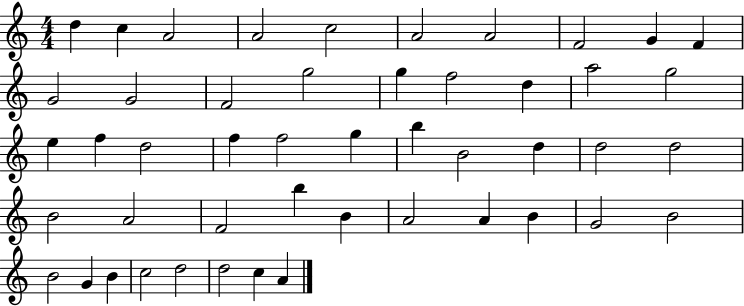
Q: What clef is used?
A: treble